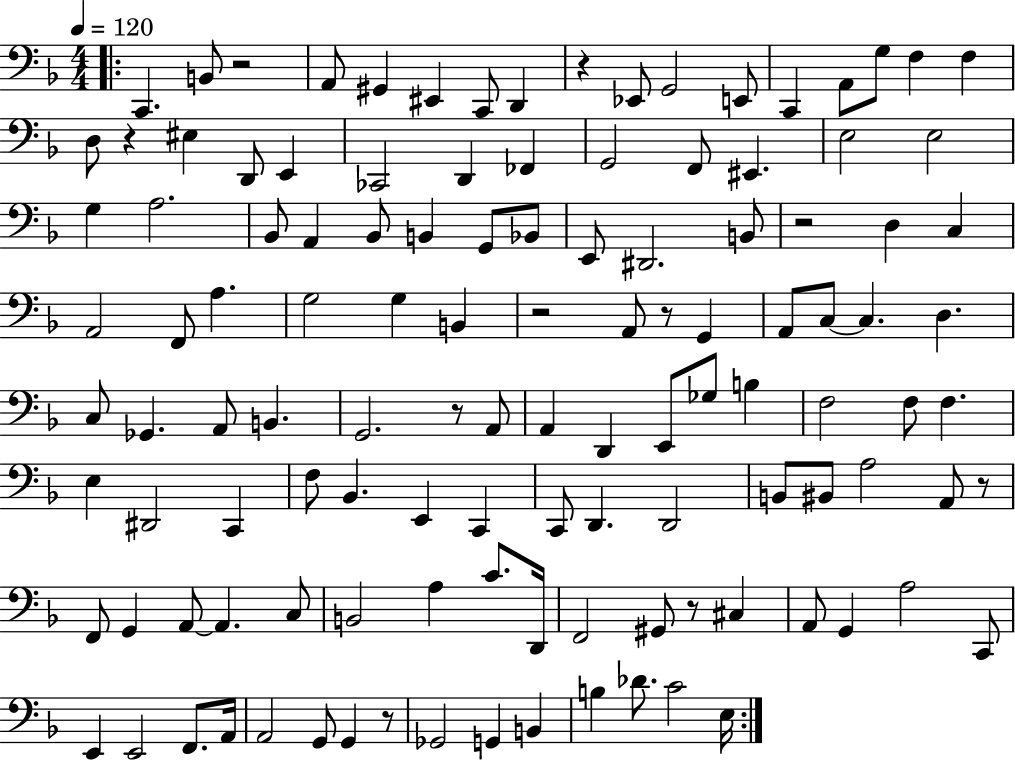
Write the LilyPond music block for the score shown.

{
  \clef bass
  \numericTimeSignature
  \time 4/4
  \key f \major
  \tempo 4 = 120
  \repeat volta 2 { \bar ".|:" c,4. b,8 r2 | a,8 gis,4 eis,4 c,8 d,4 | r4 ees,8 g,2 e,8 | c,4 a,8 g8 f4 f4 | \break d8 r4 eis4 d,8 e,4 | ces,2 d,4 fes,4 | g,2 f,8 eis,4. | e2 e2 | \break g4 a2. | bes,8 a,4 bes,8 b,4 g,8 bes,8 | e,8 dis,2. b,8 | r2 d4 c4 | \break a,2 f,8 a4. | g2 g4 b,4 | r2 a,8 r8 g,4 | a,8 c8~ c4. d4. | \break c8 ges,4. a,8 b,4. | g,2. r8 a,8 | a,4 d,4 e,8 ges8 b4 | f2 f8 f4. | \break e4 dis,2 c,4 | f8 bes,4. e,4 c,4 | c,8 d,4. d,2 | b,8 bis,8 a2 a,8 r8 | \break f,8 g,4 a,8~ a,4. c8 | b,2 a4 c'8. d,16 | f,2 gis,8 r8 cis4 | a,8 g,4 a2 c,8 | \break e,4 e,2 f,8. a,16 | a,2 g,8 g,4 r8 | ges,2 g,4 b,4 | b4 des'8. c'2 e16 | \break }
}